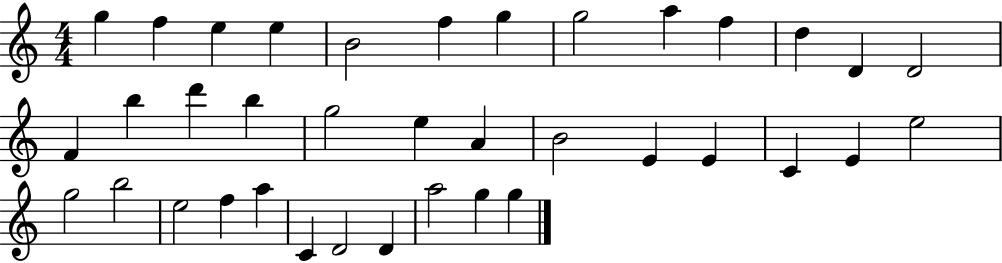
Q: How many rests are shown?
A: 0